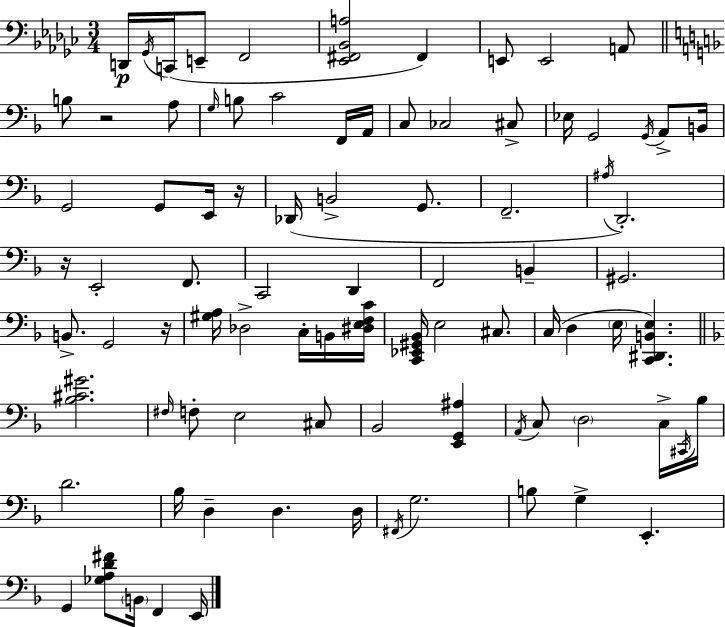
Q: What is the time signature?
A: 3/4